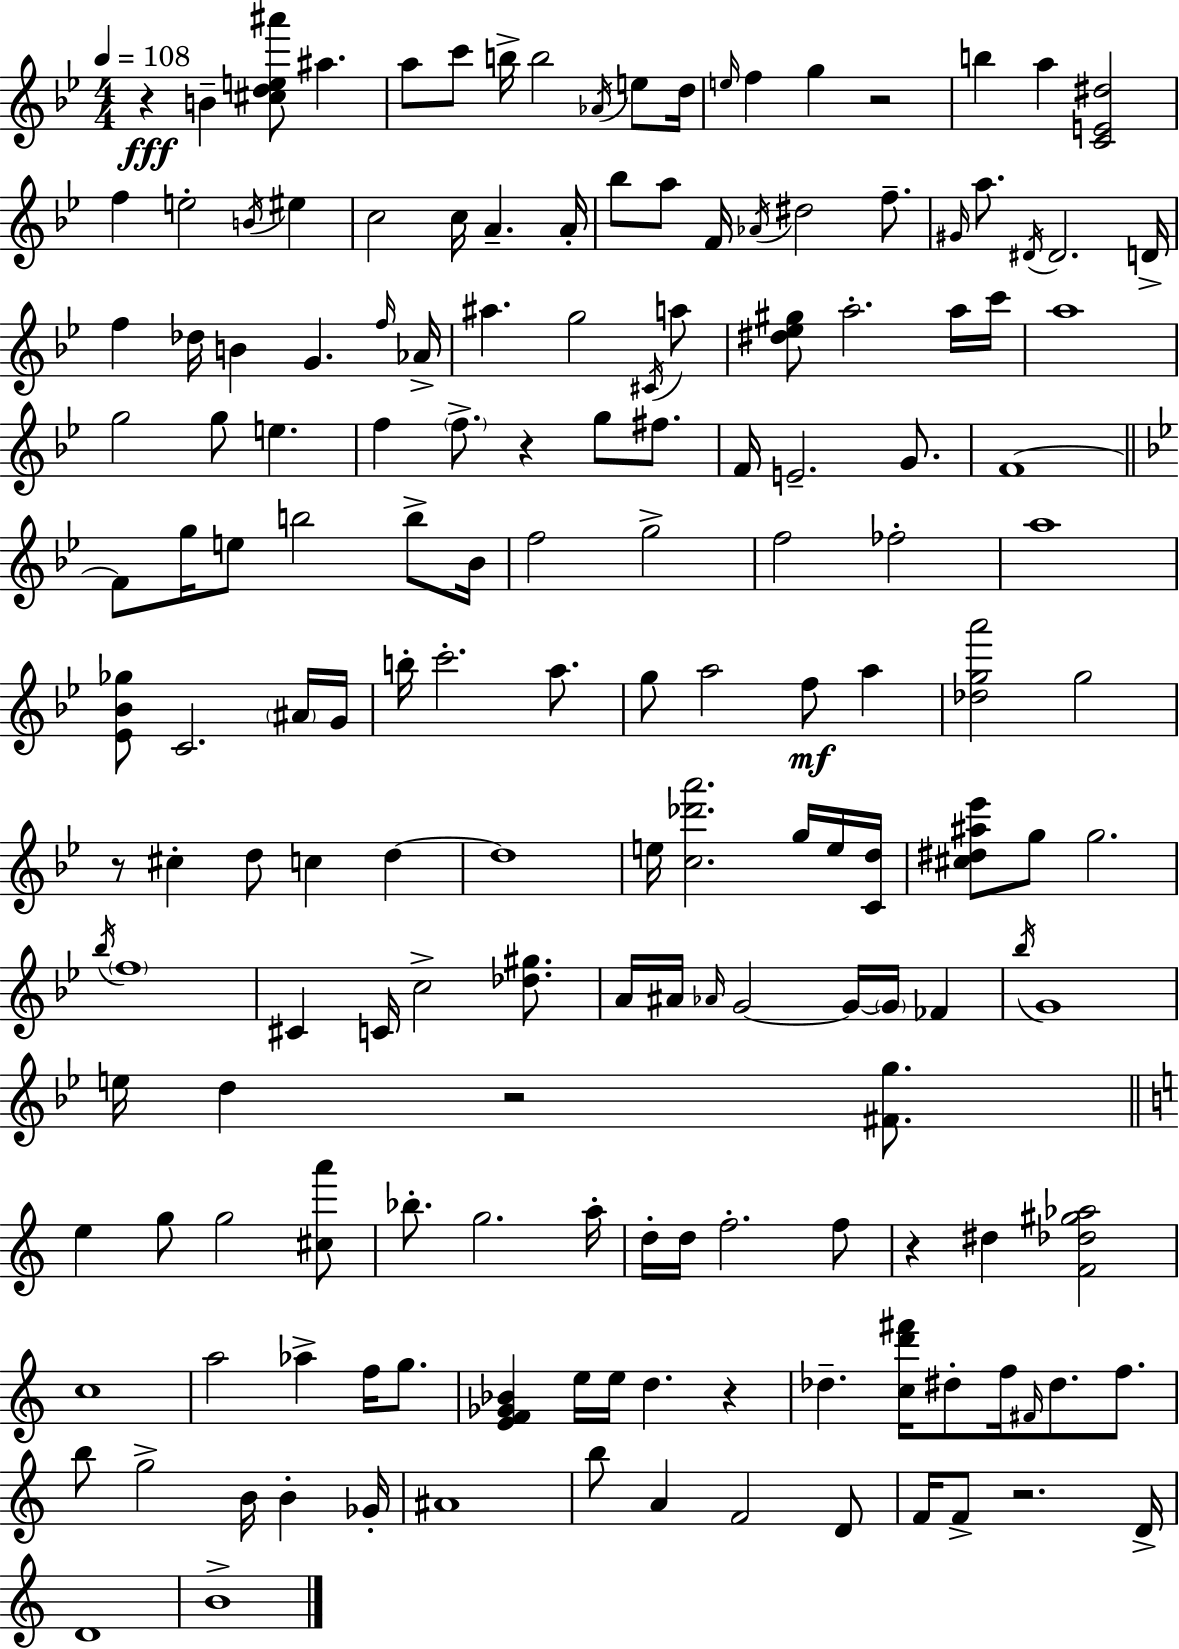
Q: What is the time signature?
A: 4/4